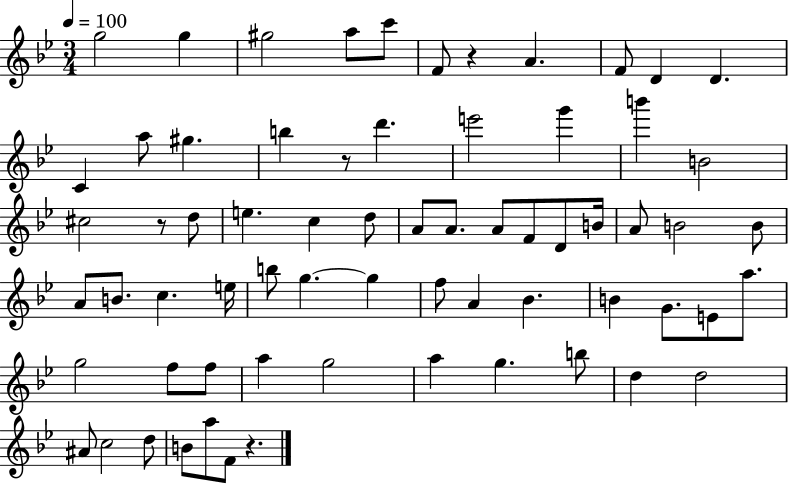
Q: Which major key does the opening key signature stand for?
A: Bb major